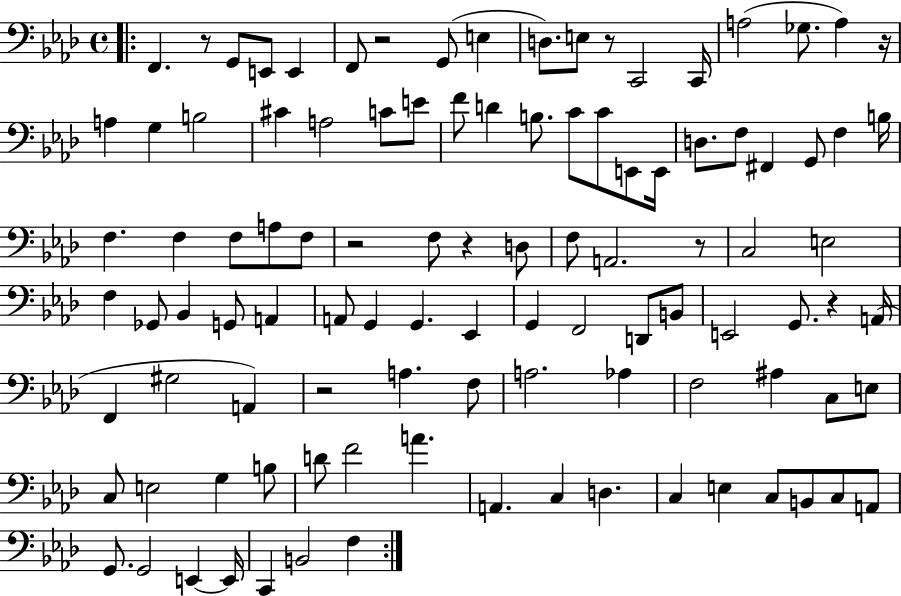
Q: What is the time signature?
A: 4/4